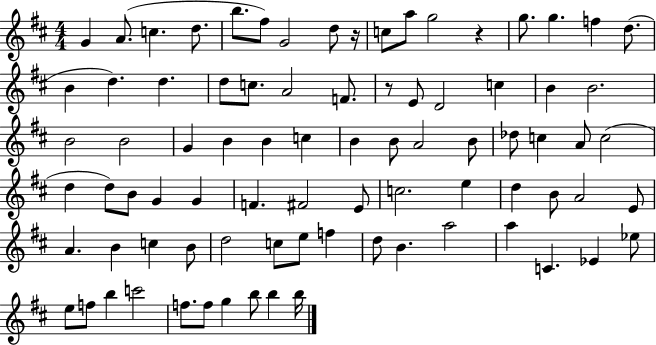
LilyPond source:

{
  \clef treble
  \numericTimeSignature
  \time 4/4
  \key d \major
  g'4 a'8.( c''4. d''8. | b''8. fis''8) g'2 d''8 r16 | c''8 a''8 g''2 r4 | g''8. g''4. f''4 d''8.( | \break b'4 d''4.) d''4. | d''8 c''8. a'2 f'8. | r8 e'8 d'2 c''4 | b'4 b'2. | \break b'2 b'2 | g'4 b'4 b'4 c''4 | b'4 b'8 a'2 b'8 | des''8 c''4 a'8 c''2( | \break d''4 d''8) b'8 g'4 g'4 | f'4. fis'2 e'8 | c''2. e''4 | d''4 b'8 a'2 e'8 | \break a'4. b'4 c''4 b'8 | d''2 c''8 e''8 f''4 | d''8 b'4. a''2 | a''4 c'4. ees'4 ees''8 | \break e''8 f''8 b''4 c'''2 | f''8. f''8 g''4 b''8 b''4 b''16 | \bar "|."
}